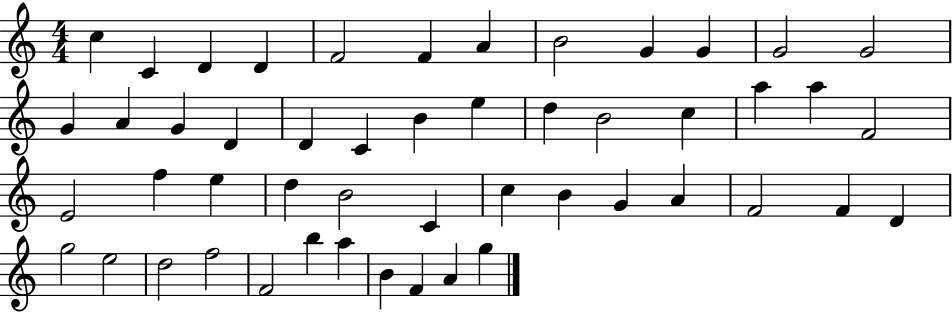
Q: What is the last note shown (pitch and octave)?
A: G5